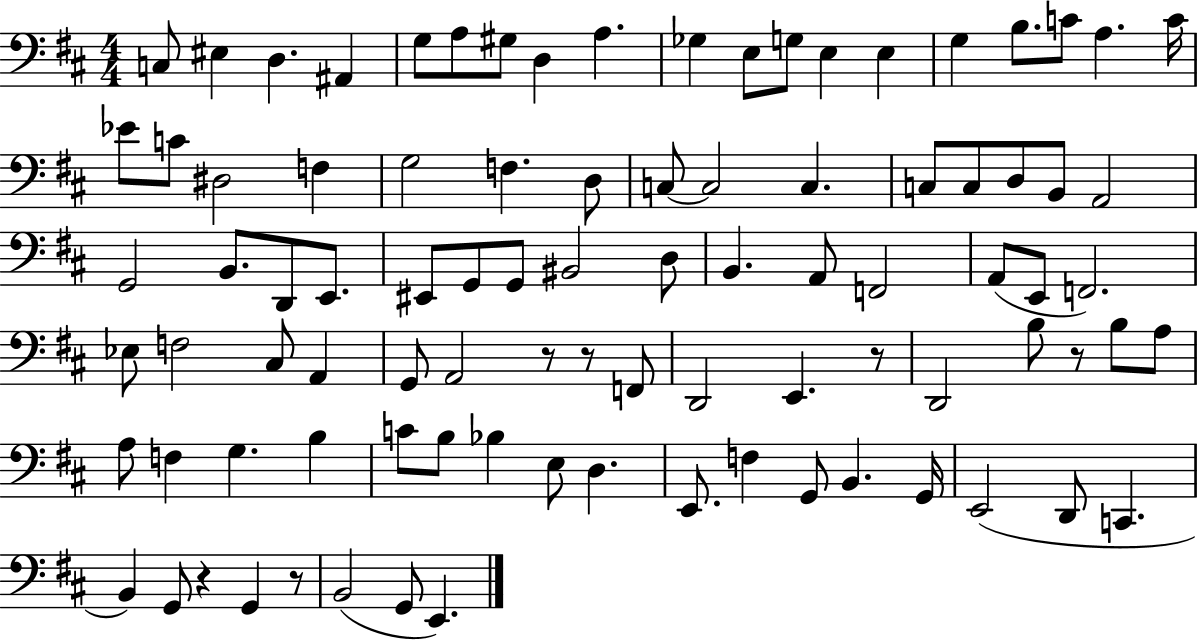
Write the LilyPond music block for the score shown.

{
  \clef bass
  \numericTimeSignature
  \time 4/4
  \key d \major
  c8 eis4 d4. ais,4 | g8 a8 gis8 d4 a4. | ges4 e8 g8 e4 e4 | g4 b8. c'8 a4. c'16 | \break ees'8 c'8 dis2 f4 | g2 f4. d8 | c8~ c2 c4. | c8 c8 d8 b,8 a,2 | \break g,2 b,8. d,8 e,8. | eis,8 g,8 g,8 bis,2 d8 | b,4. a,8 f,2 | a,8( e,8 f,2.) | \break ees8 f2 cis8 a,4 | g,8 a,2 r8 r8 f,8 | d,2 e,4. r8 | d,2 b8 r8 b8 a8 | \break a8 f4 g4. b4 | c'8 b8 bes4 e8 d4. | e,8. f4 g,8 b,4. g,16 | e,2( d,8 c,4. | \break b,4) g,8 r4 g,4 r8 | b,2( g,8 e,4.) | \bar "|."
}